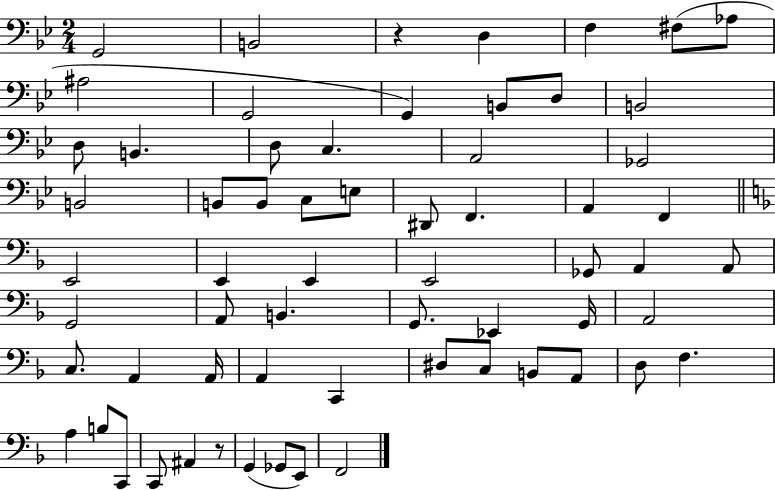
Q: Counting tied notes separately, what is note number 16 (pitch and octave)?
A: C3